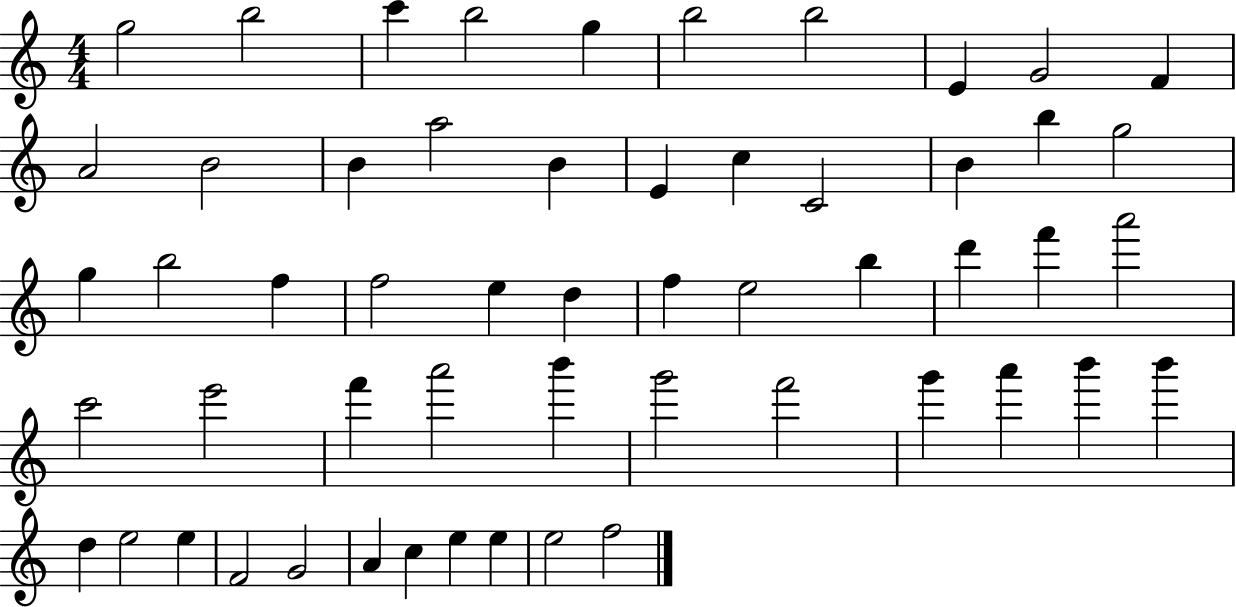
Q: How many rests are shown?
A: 0